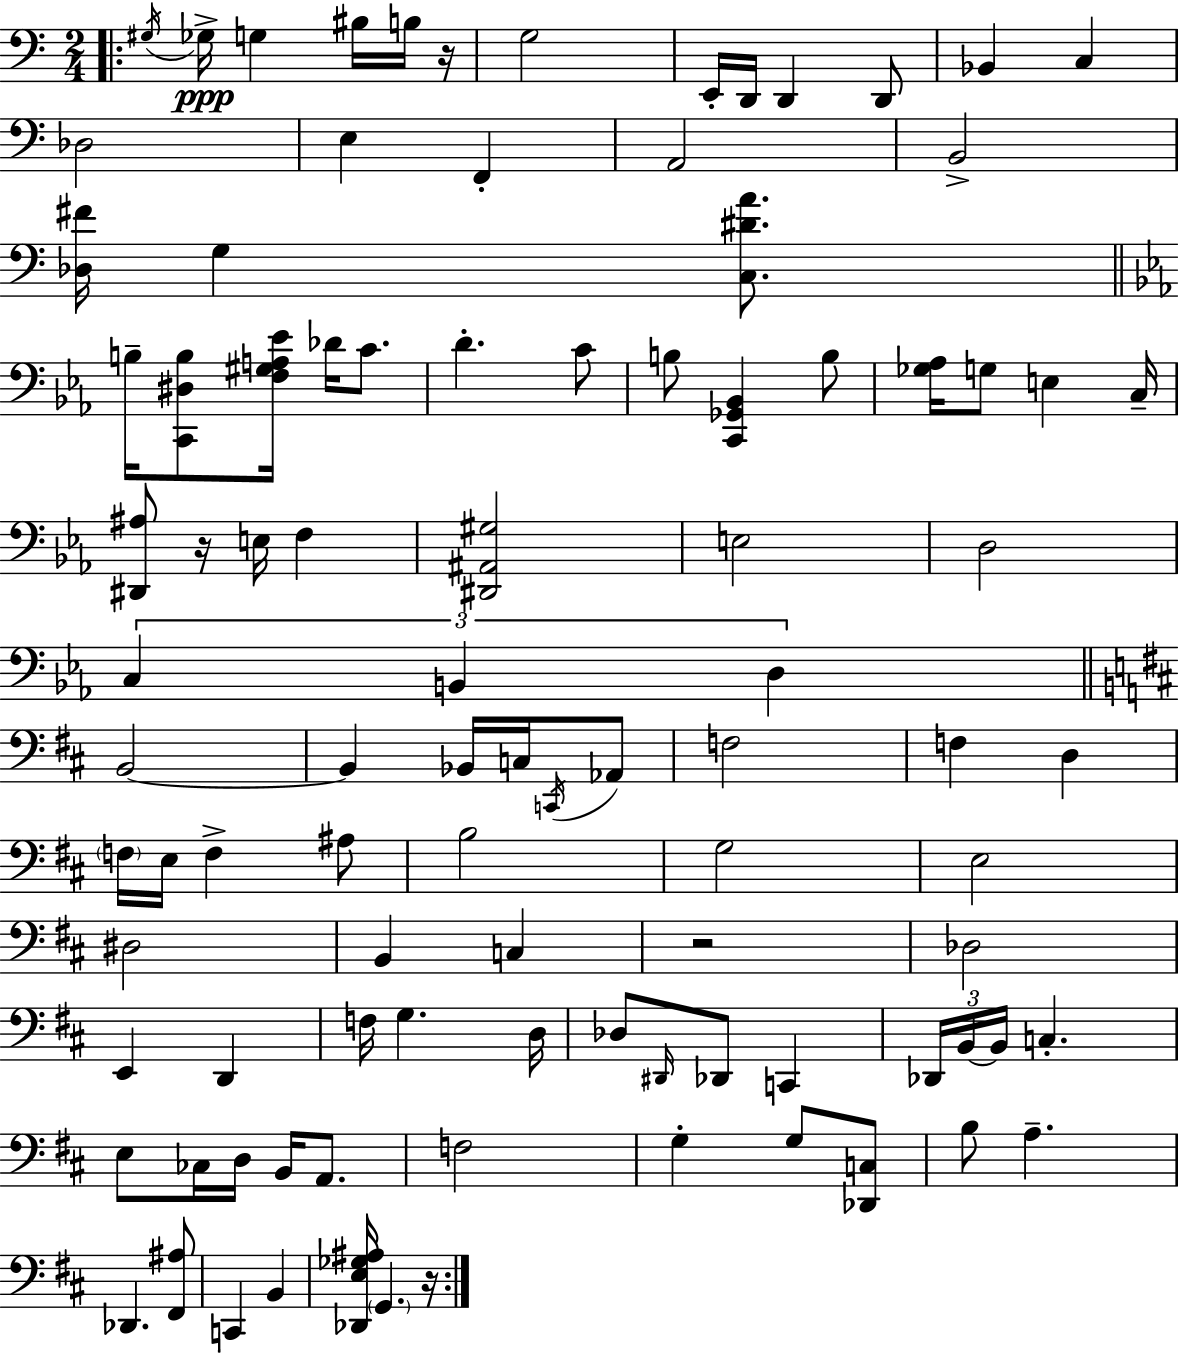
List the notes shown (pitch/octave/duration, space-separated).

{G#3/s} Gb3/s G3/q B#3/s B3/s R/s G3/h E2/s D2/s D2/q D2/e Bb2/q C3/q Db3/h E3/q F2/q A2/h B2/h [Db3,F#4]/s G3/q [C3,D#4,A4]/e. B3/s [C2,D#3,B3]/e [F3,G#3,A3,Eb4]/s Db4/s C4/e. D4/q. C4/e B3/e [C2,Gb2,Bb2]/q B3/e [Gb3,Ab3]/s G3/e E3/q C3/s [D#2,A#3]/e R/s E3/s F3/q [D#2,A#2,G#3]/h E3/h D3/h 3(C3/q B2/q D3/q) B2/h B2/q Bb2/s C3/s {C2/s} Ab2/e F3/h F3/q D3/q F3/s E3/s F3/q A#3/e B3/h G3/h E3/h D#3/h B2/q C3/q R/h Db3/h E2/q D2/q F3/s G3/q. D3/s Db3/e {D#2/s} Db2/e C2/q 3(Db2/s B2/s B2/s) C3/q. E3/e Cb3/s D3/s B2/s A2/e. F3/h G3/q G3/e [Db2,C3]/e B3/e A3/q. Db2/q. [F#2,A#3]/e C2/q B2/q [Db2,E3,Gb3,A#3]/s G2/q. R/s